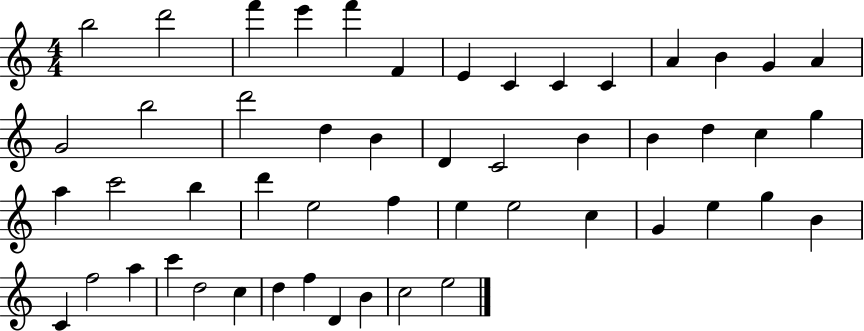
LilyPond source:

{
  \clef treble
  \numericTimeSignature
  \time 4/4
  \key c \major
  b''2 d'''2 | f'''4 e'''4 f'''4 f'4 | e'4 c'4 c'4 c'4 | a'4 b'4 g'4 a'4 | \break g'2 b''2 | d'''2 d''4 b'4 | d'4 c'2 b'4 | b'4 d''4 c''4 g''4 | \break a''4 c'''2 b''4 | d'''4 e''2 f''4 | e''4 e''2 c''4 | g'4 e''4 g''4 b'4 | \break c'4 f''2 a''4 | c'''4 d''2 c''4 | d''4 f''4 d'4 b'4 | c''2 e''2 | \break \bar "|."
}